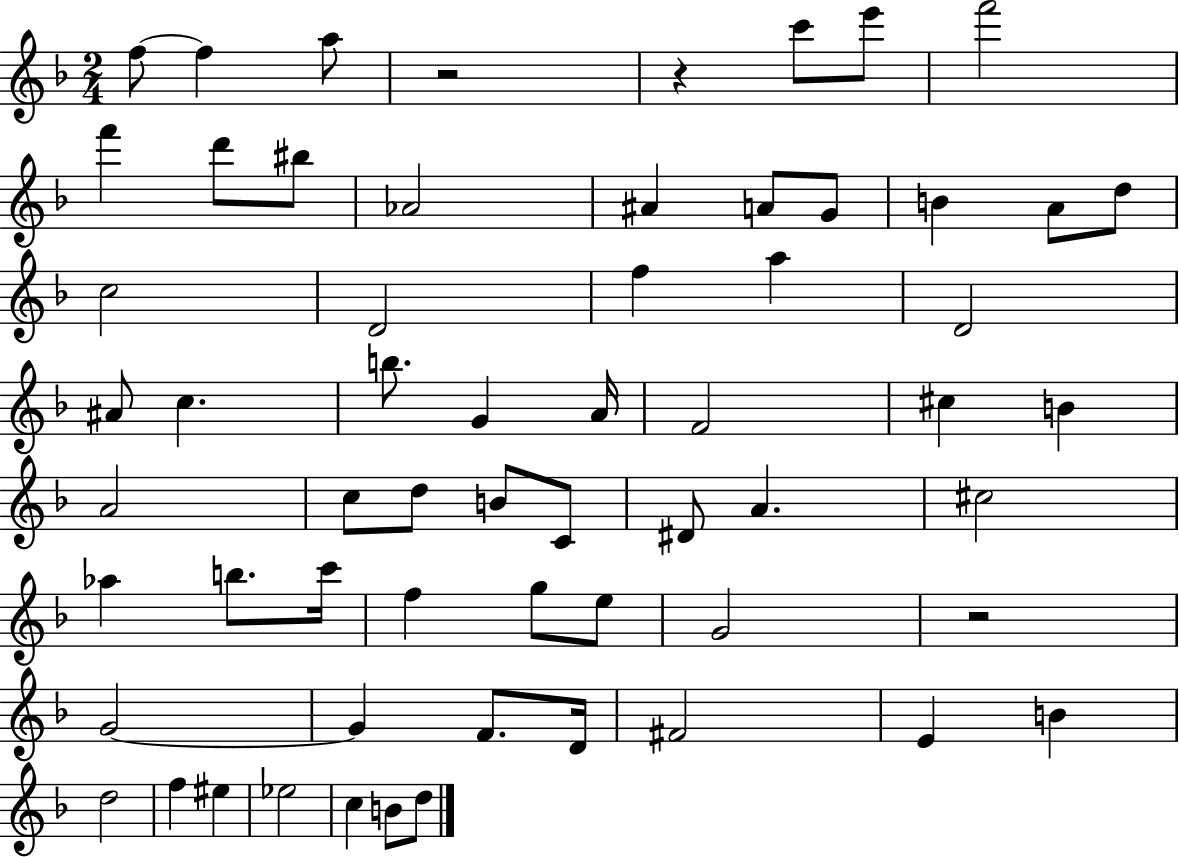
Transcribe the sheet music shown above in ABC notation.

X:1
T:
M:2/4
L:1/8
K:F
f- f2 a | z4 | z2 c' e' | f'4 |
f'2 d' ^b | _A4 | ^A2 =A G | =B2 A d |
c4 | D4 | f2 a2 | D4 |
^A c3 | =b3/2 G2 A/2 | F4 | ^c2 =B2 |
A4 | c d =B C | ^D A3 | ^c4 |
_a2 =b3/2 c'/2 | f2 g e | G4 | z4 |
G4- | G2 F3/2 D/2 | ^F4 | E2 =B2 |
d4 | f2 ^e2 | _e4 | c2 =B d |]